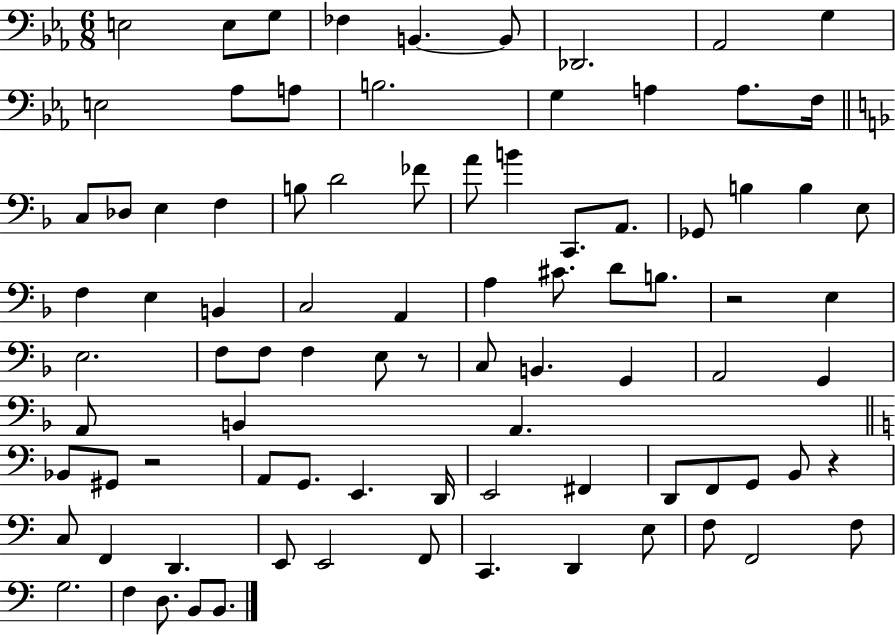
X:1
T:
M:6/8
L:1/8
K:Eb clef=bass
=E,4 =E, G, | _F,2 =B,,3- =B,, | _D,,6 | A,,4 G,2 |
=E,4 A, =A, | =B,6 | G,2 =A,2 =A,3/2 F,/2 ||
K:F clef=bass
C, _D, E,2 F,2 | =B, D4 _F | A =B2 C,,3/2 A,,3/2 | _G,, =B,2 =B,2 E, |
F,2 E,2 =B,,2 | C,4 A,,2 | A,2 ^C3/2 D =B,3/2 | z4 E,2 |
E,6 | F, F, F,2 E, z | C, =B,,3 G,,2 | A,,4 G,,2 |
A,, =B,,2 A,,3 ||
K:C clef=bass
_B,, ^G,, z4 | A,, G,,3/2 E,,3 D,,/2 | E,,4 ^F,,2 | D,, F,, G,, B,, z2 |
C, F,,2 D,,3 | E,, E,,4 F,, | C,,3 D,,2 E, | F, F,,4 F, |
G,6 | F,2 D,3/2 B,, B,,3/2 |]